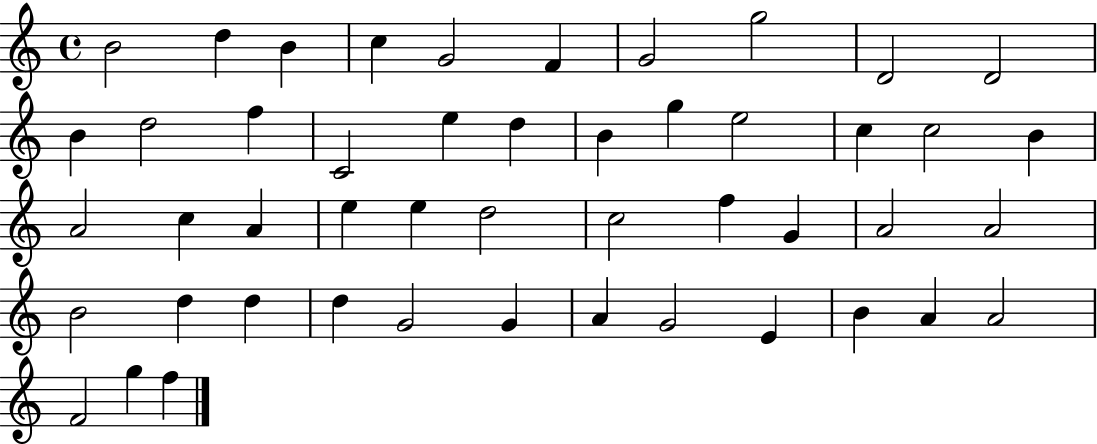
X:1
T:
M:C
L:1/8
K:C
B4 d2 B2 | c2 G4 F2 | G4 g4 | D4 D4 |
B2 d4 f2 | C4 e2 d2 | B2 g2 e4 | c2 c4 B2 |
A4 c2 A2 | e2 e2 d4 | c4 f2 G2 | A4 A4 |
B4 d2 d2 | d2 G4 G2 | A2 G4 E2 | B2 A2 A4 |
F4 g2 f2 |]